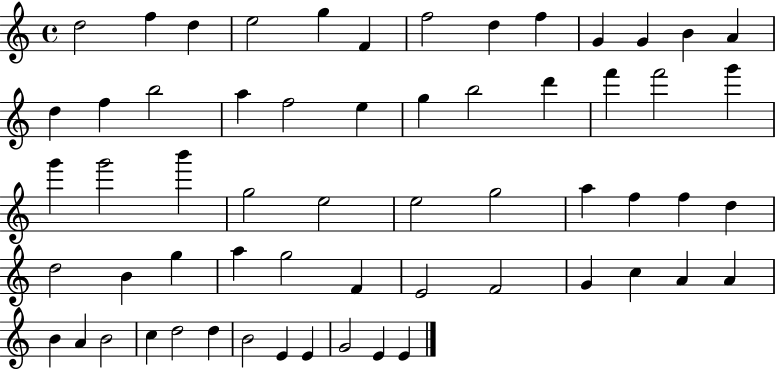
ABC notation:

X:1
T:
M:C
L:1/8
K:C
d4 f2 d2 | e4 g2 F2 | f4 d2 f2 | G2 G2 B2 A2 |
d2 f2 b4 | a2 f4 e2 | g2 b4 d'2 | f'2 f'4 g'2 |
g'2 g'4 b'2 | g4 e4 | e4 g4 | a2 f2 f2 d2 |
d4 B2 g2 | a2 g4 F2 | E4 F4 | G2 c2 A2 A2 |
B2 A2 B4 | c2 d4 d2 | B4 E2 E2 | G4 E2 E2 |]